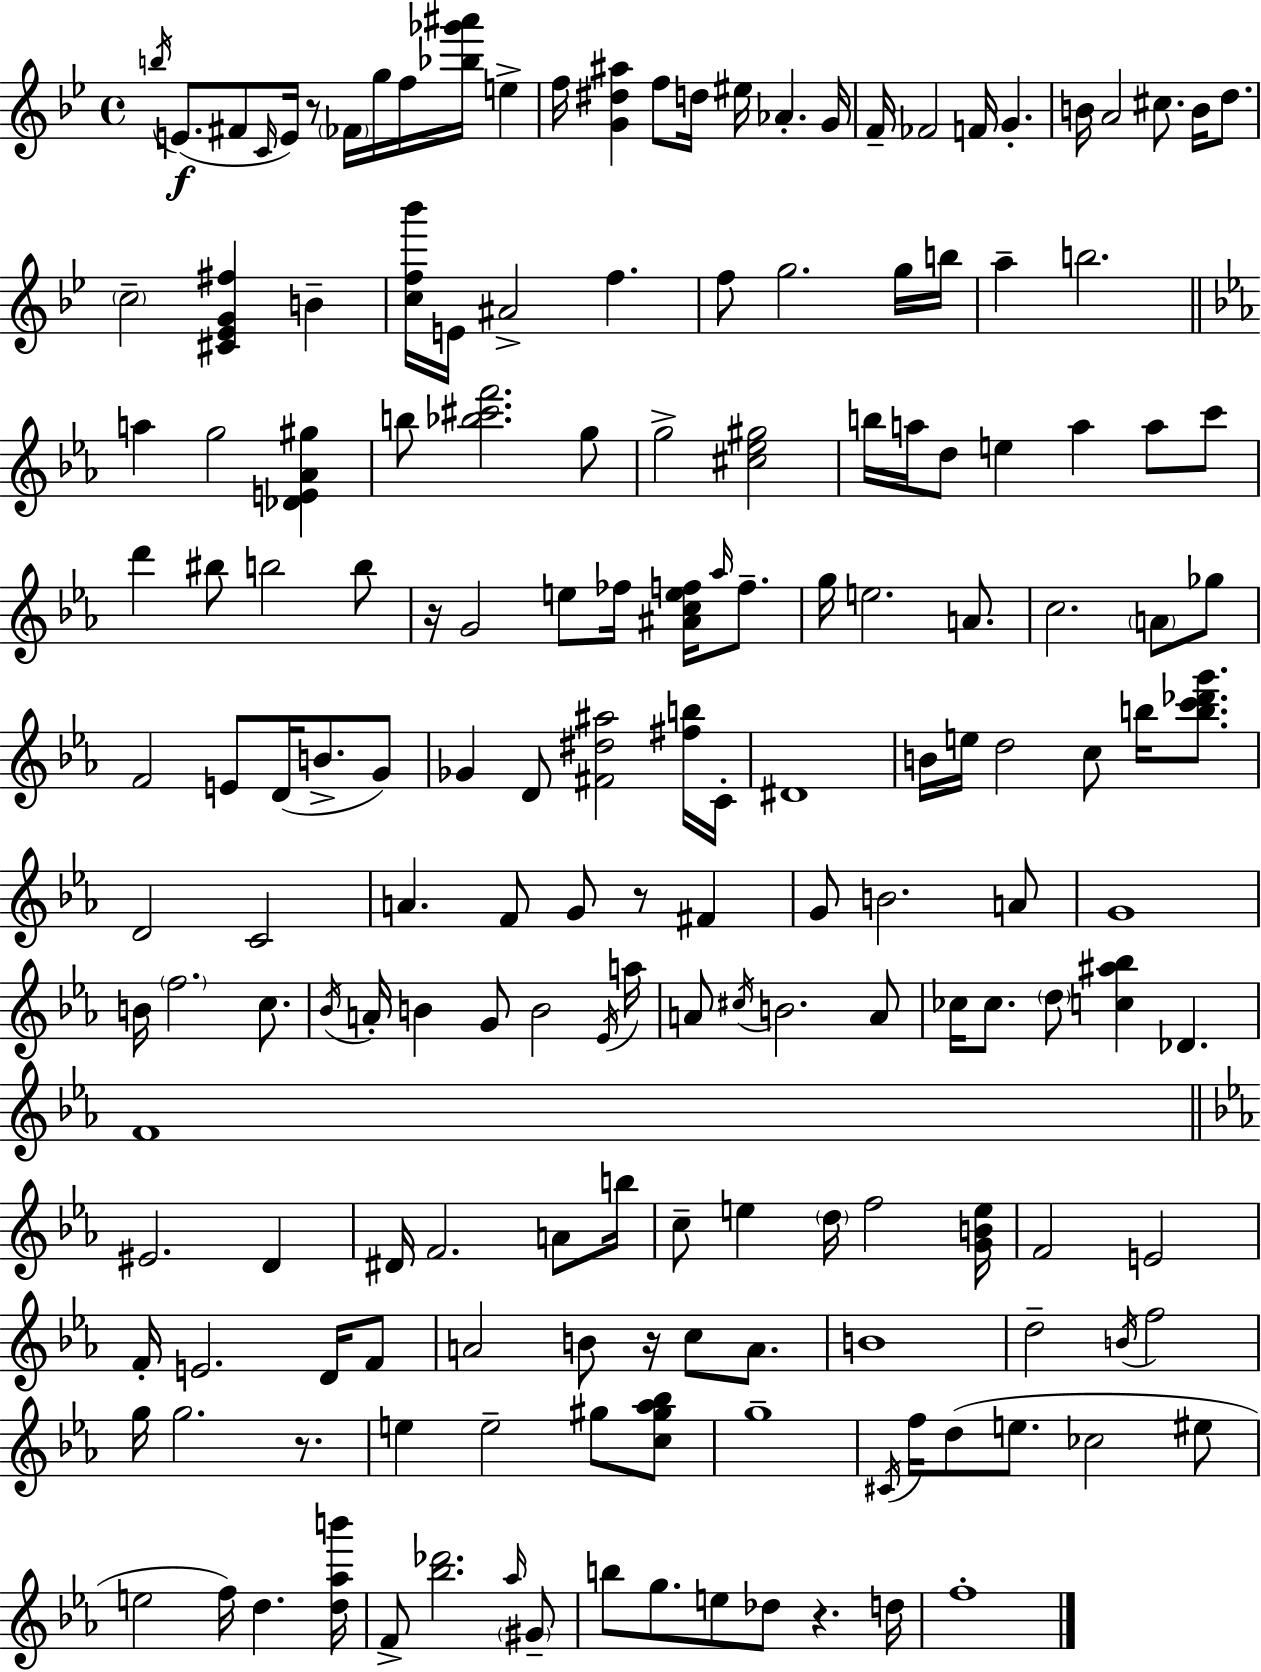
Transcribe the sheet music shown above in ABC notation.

X:1
T:
M:C
L:1/8
K:Gm
{/=b/2} (!f!=E3/2 ^F {C/2} =E/2) z _F/2 g/2 =f/2 [_b_g'^a']/2 !accent!=e2 | f/2 [G^d^a]2 f =d/2 ^e/2 ._A3 G/2 | !tenuto!F/2 _F4 =F/2 .G3 | =B/2 A4 ^c3/2 =B/2 d3/2 |
!tenuto!c4 [^CEG^f]2 !tenuto!=B2 | [cfb']/2 =E/2 !accent!^A4 f3 | f g6 g/2 =b/2 | !tenuto!a2 =b6 ||
K:Cm
=a2 g4 [_D=E_A^g]2 | =b [_b^c'f']6 g | !accent!g4 [^ce^g]4 | =b/2 =a/2 d =e2 =a2 =a c' |
d'2 ^b =b4 =b | z/2 G4 =e _f/2 [^Ac=e=f]/2 {_a/2} !tenuto!=f3/2 | g/2 =e6 =A3/2 | c6 =A _g |
F4 =E (D/2 !accent!=B3/2 G) | _G2 D [^F^d^a]4 [^f=b]/2 .C/2 | ^D8 | =B/2 =e/2 d4 c =b/2 [=bc'_d'g']3/2 |
D4 C4 | =A3 F G z ^F2 | G =B6 =A | G8 |
=B/2 f6 c3/2 | {/B/2} .=A/2 =B2 G =B4 {/E/2} =a/2 | =A {/^c/2} =B6 =A | _c/2 _c3/2 d [=c^ab]2 _D3 |
F8 ||
K:Eb
^E6 D2 | ^D/2 F6 =A =b/2 | !tenuto!c =e2 d/2 f4 [G=B=e]/2 | F4 =E4 |
.F/2 =E6 D/2 F | =A4 =B z/2 c =A3/2 | =B8 | !tenuto!d4 {/=B/2} f4 |
g/2 g6 z3/2 | =e2 !tenuto!=e4 ^g [c^gab] | !tenuto!g8 | {/^C/2} f/2 (d =e3/2 _c4 ^e |
=e4 f/2) d3 [da=b']/2 | !accent!F [b_d']6 {a/2} !tenuto!^G | =b g3/2 =e _d z3 =d/2 | .f8 |]